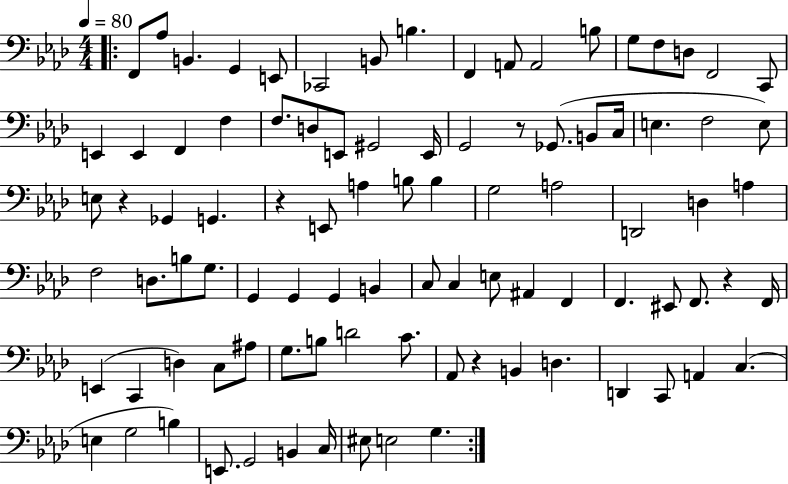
X:1
T:
M:4/4
L:1/8
Q:1/4=80
K:Ab clef=bass
|: F,, A, =B,,3 G,,2 =E,, | _C,,4 =B,, =B,3 | F,,2 =A,, =A,,4 =B, | G, F, =D, F,,4 C,, |
=E,,2 =E,,2 F,,2 F,2 | F,3/2 =D, =E,, ^G,,4 =E,,/2 | G,,4 z (_G,,3/2 =B,, C,/2 | =E,3 F,4 =E,) |
=E, z2 _G,,2 =G,,3 | z2 =E,, =A,2 =B, =B,2 | G,4 =A,4 | =D,,4 =D,2 =A,2 |
F,4 =D,3/2 =B, G,3/2 | G,,2 G,,2 G,,2 =B,,2 | C, C,2 =E, ^A,,2 F,,2 | F,,3 ^E,, F,,3/2 z2 F,,/2 |
(=E,,2 C,,2 =D,2) C, ^A, | G,3/2 =B, =D4 C3/2 | A,, z2 =B,,2 =D,3 | =D,,2 C,, =A,,2 (C,3 |
=E,2 G,4 =B,2) | =E,,3/2 G,,4 =B,,2 C,/2 | ^E, =E,4 G,3 :|